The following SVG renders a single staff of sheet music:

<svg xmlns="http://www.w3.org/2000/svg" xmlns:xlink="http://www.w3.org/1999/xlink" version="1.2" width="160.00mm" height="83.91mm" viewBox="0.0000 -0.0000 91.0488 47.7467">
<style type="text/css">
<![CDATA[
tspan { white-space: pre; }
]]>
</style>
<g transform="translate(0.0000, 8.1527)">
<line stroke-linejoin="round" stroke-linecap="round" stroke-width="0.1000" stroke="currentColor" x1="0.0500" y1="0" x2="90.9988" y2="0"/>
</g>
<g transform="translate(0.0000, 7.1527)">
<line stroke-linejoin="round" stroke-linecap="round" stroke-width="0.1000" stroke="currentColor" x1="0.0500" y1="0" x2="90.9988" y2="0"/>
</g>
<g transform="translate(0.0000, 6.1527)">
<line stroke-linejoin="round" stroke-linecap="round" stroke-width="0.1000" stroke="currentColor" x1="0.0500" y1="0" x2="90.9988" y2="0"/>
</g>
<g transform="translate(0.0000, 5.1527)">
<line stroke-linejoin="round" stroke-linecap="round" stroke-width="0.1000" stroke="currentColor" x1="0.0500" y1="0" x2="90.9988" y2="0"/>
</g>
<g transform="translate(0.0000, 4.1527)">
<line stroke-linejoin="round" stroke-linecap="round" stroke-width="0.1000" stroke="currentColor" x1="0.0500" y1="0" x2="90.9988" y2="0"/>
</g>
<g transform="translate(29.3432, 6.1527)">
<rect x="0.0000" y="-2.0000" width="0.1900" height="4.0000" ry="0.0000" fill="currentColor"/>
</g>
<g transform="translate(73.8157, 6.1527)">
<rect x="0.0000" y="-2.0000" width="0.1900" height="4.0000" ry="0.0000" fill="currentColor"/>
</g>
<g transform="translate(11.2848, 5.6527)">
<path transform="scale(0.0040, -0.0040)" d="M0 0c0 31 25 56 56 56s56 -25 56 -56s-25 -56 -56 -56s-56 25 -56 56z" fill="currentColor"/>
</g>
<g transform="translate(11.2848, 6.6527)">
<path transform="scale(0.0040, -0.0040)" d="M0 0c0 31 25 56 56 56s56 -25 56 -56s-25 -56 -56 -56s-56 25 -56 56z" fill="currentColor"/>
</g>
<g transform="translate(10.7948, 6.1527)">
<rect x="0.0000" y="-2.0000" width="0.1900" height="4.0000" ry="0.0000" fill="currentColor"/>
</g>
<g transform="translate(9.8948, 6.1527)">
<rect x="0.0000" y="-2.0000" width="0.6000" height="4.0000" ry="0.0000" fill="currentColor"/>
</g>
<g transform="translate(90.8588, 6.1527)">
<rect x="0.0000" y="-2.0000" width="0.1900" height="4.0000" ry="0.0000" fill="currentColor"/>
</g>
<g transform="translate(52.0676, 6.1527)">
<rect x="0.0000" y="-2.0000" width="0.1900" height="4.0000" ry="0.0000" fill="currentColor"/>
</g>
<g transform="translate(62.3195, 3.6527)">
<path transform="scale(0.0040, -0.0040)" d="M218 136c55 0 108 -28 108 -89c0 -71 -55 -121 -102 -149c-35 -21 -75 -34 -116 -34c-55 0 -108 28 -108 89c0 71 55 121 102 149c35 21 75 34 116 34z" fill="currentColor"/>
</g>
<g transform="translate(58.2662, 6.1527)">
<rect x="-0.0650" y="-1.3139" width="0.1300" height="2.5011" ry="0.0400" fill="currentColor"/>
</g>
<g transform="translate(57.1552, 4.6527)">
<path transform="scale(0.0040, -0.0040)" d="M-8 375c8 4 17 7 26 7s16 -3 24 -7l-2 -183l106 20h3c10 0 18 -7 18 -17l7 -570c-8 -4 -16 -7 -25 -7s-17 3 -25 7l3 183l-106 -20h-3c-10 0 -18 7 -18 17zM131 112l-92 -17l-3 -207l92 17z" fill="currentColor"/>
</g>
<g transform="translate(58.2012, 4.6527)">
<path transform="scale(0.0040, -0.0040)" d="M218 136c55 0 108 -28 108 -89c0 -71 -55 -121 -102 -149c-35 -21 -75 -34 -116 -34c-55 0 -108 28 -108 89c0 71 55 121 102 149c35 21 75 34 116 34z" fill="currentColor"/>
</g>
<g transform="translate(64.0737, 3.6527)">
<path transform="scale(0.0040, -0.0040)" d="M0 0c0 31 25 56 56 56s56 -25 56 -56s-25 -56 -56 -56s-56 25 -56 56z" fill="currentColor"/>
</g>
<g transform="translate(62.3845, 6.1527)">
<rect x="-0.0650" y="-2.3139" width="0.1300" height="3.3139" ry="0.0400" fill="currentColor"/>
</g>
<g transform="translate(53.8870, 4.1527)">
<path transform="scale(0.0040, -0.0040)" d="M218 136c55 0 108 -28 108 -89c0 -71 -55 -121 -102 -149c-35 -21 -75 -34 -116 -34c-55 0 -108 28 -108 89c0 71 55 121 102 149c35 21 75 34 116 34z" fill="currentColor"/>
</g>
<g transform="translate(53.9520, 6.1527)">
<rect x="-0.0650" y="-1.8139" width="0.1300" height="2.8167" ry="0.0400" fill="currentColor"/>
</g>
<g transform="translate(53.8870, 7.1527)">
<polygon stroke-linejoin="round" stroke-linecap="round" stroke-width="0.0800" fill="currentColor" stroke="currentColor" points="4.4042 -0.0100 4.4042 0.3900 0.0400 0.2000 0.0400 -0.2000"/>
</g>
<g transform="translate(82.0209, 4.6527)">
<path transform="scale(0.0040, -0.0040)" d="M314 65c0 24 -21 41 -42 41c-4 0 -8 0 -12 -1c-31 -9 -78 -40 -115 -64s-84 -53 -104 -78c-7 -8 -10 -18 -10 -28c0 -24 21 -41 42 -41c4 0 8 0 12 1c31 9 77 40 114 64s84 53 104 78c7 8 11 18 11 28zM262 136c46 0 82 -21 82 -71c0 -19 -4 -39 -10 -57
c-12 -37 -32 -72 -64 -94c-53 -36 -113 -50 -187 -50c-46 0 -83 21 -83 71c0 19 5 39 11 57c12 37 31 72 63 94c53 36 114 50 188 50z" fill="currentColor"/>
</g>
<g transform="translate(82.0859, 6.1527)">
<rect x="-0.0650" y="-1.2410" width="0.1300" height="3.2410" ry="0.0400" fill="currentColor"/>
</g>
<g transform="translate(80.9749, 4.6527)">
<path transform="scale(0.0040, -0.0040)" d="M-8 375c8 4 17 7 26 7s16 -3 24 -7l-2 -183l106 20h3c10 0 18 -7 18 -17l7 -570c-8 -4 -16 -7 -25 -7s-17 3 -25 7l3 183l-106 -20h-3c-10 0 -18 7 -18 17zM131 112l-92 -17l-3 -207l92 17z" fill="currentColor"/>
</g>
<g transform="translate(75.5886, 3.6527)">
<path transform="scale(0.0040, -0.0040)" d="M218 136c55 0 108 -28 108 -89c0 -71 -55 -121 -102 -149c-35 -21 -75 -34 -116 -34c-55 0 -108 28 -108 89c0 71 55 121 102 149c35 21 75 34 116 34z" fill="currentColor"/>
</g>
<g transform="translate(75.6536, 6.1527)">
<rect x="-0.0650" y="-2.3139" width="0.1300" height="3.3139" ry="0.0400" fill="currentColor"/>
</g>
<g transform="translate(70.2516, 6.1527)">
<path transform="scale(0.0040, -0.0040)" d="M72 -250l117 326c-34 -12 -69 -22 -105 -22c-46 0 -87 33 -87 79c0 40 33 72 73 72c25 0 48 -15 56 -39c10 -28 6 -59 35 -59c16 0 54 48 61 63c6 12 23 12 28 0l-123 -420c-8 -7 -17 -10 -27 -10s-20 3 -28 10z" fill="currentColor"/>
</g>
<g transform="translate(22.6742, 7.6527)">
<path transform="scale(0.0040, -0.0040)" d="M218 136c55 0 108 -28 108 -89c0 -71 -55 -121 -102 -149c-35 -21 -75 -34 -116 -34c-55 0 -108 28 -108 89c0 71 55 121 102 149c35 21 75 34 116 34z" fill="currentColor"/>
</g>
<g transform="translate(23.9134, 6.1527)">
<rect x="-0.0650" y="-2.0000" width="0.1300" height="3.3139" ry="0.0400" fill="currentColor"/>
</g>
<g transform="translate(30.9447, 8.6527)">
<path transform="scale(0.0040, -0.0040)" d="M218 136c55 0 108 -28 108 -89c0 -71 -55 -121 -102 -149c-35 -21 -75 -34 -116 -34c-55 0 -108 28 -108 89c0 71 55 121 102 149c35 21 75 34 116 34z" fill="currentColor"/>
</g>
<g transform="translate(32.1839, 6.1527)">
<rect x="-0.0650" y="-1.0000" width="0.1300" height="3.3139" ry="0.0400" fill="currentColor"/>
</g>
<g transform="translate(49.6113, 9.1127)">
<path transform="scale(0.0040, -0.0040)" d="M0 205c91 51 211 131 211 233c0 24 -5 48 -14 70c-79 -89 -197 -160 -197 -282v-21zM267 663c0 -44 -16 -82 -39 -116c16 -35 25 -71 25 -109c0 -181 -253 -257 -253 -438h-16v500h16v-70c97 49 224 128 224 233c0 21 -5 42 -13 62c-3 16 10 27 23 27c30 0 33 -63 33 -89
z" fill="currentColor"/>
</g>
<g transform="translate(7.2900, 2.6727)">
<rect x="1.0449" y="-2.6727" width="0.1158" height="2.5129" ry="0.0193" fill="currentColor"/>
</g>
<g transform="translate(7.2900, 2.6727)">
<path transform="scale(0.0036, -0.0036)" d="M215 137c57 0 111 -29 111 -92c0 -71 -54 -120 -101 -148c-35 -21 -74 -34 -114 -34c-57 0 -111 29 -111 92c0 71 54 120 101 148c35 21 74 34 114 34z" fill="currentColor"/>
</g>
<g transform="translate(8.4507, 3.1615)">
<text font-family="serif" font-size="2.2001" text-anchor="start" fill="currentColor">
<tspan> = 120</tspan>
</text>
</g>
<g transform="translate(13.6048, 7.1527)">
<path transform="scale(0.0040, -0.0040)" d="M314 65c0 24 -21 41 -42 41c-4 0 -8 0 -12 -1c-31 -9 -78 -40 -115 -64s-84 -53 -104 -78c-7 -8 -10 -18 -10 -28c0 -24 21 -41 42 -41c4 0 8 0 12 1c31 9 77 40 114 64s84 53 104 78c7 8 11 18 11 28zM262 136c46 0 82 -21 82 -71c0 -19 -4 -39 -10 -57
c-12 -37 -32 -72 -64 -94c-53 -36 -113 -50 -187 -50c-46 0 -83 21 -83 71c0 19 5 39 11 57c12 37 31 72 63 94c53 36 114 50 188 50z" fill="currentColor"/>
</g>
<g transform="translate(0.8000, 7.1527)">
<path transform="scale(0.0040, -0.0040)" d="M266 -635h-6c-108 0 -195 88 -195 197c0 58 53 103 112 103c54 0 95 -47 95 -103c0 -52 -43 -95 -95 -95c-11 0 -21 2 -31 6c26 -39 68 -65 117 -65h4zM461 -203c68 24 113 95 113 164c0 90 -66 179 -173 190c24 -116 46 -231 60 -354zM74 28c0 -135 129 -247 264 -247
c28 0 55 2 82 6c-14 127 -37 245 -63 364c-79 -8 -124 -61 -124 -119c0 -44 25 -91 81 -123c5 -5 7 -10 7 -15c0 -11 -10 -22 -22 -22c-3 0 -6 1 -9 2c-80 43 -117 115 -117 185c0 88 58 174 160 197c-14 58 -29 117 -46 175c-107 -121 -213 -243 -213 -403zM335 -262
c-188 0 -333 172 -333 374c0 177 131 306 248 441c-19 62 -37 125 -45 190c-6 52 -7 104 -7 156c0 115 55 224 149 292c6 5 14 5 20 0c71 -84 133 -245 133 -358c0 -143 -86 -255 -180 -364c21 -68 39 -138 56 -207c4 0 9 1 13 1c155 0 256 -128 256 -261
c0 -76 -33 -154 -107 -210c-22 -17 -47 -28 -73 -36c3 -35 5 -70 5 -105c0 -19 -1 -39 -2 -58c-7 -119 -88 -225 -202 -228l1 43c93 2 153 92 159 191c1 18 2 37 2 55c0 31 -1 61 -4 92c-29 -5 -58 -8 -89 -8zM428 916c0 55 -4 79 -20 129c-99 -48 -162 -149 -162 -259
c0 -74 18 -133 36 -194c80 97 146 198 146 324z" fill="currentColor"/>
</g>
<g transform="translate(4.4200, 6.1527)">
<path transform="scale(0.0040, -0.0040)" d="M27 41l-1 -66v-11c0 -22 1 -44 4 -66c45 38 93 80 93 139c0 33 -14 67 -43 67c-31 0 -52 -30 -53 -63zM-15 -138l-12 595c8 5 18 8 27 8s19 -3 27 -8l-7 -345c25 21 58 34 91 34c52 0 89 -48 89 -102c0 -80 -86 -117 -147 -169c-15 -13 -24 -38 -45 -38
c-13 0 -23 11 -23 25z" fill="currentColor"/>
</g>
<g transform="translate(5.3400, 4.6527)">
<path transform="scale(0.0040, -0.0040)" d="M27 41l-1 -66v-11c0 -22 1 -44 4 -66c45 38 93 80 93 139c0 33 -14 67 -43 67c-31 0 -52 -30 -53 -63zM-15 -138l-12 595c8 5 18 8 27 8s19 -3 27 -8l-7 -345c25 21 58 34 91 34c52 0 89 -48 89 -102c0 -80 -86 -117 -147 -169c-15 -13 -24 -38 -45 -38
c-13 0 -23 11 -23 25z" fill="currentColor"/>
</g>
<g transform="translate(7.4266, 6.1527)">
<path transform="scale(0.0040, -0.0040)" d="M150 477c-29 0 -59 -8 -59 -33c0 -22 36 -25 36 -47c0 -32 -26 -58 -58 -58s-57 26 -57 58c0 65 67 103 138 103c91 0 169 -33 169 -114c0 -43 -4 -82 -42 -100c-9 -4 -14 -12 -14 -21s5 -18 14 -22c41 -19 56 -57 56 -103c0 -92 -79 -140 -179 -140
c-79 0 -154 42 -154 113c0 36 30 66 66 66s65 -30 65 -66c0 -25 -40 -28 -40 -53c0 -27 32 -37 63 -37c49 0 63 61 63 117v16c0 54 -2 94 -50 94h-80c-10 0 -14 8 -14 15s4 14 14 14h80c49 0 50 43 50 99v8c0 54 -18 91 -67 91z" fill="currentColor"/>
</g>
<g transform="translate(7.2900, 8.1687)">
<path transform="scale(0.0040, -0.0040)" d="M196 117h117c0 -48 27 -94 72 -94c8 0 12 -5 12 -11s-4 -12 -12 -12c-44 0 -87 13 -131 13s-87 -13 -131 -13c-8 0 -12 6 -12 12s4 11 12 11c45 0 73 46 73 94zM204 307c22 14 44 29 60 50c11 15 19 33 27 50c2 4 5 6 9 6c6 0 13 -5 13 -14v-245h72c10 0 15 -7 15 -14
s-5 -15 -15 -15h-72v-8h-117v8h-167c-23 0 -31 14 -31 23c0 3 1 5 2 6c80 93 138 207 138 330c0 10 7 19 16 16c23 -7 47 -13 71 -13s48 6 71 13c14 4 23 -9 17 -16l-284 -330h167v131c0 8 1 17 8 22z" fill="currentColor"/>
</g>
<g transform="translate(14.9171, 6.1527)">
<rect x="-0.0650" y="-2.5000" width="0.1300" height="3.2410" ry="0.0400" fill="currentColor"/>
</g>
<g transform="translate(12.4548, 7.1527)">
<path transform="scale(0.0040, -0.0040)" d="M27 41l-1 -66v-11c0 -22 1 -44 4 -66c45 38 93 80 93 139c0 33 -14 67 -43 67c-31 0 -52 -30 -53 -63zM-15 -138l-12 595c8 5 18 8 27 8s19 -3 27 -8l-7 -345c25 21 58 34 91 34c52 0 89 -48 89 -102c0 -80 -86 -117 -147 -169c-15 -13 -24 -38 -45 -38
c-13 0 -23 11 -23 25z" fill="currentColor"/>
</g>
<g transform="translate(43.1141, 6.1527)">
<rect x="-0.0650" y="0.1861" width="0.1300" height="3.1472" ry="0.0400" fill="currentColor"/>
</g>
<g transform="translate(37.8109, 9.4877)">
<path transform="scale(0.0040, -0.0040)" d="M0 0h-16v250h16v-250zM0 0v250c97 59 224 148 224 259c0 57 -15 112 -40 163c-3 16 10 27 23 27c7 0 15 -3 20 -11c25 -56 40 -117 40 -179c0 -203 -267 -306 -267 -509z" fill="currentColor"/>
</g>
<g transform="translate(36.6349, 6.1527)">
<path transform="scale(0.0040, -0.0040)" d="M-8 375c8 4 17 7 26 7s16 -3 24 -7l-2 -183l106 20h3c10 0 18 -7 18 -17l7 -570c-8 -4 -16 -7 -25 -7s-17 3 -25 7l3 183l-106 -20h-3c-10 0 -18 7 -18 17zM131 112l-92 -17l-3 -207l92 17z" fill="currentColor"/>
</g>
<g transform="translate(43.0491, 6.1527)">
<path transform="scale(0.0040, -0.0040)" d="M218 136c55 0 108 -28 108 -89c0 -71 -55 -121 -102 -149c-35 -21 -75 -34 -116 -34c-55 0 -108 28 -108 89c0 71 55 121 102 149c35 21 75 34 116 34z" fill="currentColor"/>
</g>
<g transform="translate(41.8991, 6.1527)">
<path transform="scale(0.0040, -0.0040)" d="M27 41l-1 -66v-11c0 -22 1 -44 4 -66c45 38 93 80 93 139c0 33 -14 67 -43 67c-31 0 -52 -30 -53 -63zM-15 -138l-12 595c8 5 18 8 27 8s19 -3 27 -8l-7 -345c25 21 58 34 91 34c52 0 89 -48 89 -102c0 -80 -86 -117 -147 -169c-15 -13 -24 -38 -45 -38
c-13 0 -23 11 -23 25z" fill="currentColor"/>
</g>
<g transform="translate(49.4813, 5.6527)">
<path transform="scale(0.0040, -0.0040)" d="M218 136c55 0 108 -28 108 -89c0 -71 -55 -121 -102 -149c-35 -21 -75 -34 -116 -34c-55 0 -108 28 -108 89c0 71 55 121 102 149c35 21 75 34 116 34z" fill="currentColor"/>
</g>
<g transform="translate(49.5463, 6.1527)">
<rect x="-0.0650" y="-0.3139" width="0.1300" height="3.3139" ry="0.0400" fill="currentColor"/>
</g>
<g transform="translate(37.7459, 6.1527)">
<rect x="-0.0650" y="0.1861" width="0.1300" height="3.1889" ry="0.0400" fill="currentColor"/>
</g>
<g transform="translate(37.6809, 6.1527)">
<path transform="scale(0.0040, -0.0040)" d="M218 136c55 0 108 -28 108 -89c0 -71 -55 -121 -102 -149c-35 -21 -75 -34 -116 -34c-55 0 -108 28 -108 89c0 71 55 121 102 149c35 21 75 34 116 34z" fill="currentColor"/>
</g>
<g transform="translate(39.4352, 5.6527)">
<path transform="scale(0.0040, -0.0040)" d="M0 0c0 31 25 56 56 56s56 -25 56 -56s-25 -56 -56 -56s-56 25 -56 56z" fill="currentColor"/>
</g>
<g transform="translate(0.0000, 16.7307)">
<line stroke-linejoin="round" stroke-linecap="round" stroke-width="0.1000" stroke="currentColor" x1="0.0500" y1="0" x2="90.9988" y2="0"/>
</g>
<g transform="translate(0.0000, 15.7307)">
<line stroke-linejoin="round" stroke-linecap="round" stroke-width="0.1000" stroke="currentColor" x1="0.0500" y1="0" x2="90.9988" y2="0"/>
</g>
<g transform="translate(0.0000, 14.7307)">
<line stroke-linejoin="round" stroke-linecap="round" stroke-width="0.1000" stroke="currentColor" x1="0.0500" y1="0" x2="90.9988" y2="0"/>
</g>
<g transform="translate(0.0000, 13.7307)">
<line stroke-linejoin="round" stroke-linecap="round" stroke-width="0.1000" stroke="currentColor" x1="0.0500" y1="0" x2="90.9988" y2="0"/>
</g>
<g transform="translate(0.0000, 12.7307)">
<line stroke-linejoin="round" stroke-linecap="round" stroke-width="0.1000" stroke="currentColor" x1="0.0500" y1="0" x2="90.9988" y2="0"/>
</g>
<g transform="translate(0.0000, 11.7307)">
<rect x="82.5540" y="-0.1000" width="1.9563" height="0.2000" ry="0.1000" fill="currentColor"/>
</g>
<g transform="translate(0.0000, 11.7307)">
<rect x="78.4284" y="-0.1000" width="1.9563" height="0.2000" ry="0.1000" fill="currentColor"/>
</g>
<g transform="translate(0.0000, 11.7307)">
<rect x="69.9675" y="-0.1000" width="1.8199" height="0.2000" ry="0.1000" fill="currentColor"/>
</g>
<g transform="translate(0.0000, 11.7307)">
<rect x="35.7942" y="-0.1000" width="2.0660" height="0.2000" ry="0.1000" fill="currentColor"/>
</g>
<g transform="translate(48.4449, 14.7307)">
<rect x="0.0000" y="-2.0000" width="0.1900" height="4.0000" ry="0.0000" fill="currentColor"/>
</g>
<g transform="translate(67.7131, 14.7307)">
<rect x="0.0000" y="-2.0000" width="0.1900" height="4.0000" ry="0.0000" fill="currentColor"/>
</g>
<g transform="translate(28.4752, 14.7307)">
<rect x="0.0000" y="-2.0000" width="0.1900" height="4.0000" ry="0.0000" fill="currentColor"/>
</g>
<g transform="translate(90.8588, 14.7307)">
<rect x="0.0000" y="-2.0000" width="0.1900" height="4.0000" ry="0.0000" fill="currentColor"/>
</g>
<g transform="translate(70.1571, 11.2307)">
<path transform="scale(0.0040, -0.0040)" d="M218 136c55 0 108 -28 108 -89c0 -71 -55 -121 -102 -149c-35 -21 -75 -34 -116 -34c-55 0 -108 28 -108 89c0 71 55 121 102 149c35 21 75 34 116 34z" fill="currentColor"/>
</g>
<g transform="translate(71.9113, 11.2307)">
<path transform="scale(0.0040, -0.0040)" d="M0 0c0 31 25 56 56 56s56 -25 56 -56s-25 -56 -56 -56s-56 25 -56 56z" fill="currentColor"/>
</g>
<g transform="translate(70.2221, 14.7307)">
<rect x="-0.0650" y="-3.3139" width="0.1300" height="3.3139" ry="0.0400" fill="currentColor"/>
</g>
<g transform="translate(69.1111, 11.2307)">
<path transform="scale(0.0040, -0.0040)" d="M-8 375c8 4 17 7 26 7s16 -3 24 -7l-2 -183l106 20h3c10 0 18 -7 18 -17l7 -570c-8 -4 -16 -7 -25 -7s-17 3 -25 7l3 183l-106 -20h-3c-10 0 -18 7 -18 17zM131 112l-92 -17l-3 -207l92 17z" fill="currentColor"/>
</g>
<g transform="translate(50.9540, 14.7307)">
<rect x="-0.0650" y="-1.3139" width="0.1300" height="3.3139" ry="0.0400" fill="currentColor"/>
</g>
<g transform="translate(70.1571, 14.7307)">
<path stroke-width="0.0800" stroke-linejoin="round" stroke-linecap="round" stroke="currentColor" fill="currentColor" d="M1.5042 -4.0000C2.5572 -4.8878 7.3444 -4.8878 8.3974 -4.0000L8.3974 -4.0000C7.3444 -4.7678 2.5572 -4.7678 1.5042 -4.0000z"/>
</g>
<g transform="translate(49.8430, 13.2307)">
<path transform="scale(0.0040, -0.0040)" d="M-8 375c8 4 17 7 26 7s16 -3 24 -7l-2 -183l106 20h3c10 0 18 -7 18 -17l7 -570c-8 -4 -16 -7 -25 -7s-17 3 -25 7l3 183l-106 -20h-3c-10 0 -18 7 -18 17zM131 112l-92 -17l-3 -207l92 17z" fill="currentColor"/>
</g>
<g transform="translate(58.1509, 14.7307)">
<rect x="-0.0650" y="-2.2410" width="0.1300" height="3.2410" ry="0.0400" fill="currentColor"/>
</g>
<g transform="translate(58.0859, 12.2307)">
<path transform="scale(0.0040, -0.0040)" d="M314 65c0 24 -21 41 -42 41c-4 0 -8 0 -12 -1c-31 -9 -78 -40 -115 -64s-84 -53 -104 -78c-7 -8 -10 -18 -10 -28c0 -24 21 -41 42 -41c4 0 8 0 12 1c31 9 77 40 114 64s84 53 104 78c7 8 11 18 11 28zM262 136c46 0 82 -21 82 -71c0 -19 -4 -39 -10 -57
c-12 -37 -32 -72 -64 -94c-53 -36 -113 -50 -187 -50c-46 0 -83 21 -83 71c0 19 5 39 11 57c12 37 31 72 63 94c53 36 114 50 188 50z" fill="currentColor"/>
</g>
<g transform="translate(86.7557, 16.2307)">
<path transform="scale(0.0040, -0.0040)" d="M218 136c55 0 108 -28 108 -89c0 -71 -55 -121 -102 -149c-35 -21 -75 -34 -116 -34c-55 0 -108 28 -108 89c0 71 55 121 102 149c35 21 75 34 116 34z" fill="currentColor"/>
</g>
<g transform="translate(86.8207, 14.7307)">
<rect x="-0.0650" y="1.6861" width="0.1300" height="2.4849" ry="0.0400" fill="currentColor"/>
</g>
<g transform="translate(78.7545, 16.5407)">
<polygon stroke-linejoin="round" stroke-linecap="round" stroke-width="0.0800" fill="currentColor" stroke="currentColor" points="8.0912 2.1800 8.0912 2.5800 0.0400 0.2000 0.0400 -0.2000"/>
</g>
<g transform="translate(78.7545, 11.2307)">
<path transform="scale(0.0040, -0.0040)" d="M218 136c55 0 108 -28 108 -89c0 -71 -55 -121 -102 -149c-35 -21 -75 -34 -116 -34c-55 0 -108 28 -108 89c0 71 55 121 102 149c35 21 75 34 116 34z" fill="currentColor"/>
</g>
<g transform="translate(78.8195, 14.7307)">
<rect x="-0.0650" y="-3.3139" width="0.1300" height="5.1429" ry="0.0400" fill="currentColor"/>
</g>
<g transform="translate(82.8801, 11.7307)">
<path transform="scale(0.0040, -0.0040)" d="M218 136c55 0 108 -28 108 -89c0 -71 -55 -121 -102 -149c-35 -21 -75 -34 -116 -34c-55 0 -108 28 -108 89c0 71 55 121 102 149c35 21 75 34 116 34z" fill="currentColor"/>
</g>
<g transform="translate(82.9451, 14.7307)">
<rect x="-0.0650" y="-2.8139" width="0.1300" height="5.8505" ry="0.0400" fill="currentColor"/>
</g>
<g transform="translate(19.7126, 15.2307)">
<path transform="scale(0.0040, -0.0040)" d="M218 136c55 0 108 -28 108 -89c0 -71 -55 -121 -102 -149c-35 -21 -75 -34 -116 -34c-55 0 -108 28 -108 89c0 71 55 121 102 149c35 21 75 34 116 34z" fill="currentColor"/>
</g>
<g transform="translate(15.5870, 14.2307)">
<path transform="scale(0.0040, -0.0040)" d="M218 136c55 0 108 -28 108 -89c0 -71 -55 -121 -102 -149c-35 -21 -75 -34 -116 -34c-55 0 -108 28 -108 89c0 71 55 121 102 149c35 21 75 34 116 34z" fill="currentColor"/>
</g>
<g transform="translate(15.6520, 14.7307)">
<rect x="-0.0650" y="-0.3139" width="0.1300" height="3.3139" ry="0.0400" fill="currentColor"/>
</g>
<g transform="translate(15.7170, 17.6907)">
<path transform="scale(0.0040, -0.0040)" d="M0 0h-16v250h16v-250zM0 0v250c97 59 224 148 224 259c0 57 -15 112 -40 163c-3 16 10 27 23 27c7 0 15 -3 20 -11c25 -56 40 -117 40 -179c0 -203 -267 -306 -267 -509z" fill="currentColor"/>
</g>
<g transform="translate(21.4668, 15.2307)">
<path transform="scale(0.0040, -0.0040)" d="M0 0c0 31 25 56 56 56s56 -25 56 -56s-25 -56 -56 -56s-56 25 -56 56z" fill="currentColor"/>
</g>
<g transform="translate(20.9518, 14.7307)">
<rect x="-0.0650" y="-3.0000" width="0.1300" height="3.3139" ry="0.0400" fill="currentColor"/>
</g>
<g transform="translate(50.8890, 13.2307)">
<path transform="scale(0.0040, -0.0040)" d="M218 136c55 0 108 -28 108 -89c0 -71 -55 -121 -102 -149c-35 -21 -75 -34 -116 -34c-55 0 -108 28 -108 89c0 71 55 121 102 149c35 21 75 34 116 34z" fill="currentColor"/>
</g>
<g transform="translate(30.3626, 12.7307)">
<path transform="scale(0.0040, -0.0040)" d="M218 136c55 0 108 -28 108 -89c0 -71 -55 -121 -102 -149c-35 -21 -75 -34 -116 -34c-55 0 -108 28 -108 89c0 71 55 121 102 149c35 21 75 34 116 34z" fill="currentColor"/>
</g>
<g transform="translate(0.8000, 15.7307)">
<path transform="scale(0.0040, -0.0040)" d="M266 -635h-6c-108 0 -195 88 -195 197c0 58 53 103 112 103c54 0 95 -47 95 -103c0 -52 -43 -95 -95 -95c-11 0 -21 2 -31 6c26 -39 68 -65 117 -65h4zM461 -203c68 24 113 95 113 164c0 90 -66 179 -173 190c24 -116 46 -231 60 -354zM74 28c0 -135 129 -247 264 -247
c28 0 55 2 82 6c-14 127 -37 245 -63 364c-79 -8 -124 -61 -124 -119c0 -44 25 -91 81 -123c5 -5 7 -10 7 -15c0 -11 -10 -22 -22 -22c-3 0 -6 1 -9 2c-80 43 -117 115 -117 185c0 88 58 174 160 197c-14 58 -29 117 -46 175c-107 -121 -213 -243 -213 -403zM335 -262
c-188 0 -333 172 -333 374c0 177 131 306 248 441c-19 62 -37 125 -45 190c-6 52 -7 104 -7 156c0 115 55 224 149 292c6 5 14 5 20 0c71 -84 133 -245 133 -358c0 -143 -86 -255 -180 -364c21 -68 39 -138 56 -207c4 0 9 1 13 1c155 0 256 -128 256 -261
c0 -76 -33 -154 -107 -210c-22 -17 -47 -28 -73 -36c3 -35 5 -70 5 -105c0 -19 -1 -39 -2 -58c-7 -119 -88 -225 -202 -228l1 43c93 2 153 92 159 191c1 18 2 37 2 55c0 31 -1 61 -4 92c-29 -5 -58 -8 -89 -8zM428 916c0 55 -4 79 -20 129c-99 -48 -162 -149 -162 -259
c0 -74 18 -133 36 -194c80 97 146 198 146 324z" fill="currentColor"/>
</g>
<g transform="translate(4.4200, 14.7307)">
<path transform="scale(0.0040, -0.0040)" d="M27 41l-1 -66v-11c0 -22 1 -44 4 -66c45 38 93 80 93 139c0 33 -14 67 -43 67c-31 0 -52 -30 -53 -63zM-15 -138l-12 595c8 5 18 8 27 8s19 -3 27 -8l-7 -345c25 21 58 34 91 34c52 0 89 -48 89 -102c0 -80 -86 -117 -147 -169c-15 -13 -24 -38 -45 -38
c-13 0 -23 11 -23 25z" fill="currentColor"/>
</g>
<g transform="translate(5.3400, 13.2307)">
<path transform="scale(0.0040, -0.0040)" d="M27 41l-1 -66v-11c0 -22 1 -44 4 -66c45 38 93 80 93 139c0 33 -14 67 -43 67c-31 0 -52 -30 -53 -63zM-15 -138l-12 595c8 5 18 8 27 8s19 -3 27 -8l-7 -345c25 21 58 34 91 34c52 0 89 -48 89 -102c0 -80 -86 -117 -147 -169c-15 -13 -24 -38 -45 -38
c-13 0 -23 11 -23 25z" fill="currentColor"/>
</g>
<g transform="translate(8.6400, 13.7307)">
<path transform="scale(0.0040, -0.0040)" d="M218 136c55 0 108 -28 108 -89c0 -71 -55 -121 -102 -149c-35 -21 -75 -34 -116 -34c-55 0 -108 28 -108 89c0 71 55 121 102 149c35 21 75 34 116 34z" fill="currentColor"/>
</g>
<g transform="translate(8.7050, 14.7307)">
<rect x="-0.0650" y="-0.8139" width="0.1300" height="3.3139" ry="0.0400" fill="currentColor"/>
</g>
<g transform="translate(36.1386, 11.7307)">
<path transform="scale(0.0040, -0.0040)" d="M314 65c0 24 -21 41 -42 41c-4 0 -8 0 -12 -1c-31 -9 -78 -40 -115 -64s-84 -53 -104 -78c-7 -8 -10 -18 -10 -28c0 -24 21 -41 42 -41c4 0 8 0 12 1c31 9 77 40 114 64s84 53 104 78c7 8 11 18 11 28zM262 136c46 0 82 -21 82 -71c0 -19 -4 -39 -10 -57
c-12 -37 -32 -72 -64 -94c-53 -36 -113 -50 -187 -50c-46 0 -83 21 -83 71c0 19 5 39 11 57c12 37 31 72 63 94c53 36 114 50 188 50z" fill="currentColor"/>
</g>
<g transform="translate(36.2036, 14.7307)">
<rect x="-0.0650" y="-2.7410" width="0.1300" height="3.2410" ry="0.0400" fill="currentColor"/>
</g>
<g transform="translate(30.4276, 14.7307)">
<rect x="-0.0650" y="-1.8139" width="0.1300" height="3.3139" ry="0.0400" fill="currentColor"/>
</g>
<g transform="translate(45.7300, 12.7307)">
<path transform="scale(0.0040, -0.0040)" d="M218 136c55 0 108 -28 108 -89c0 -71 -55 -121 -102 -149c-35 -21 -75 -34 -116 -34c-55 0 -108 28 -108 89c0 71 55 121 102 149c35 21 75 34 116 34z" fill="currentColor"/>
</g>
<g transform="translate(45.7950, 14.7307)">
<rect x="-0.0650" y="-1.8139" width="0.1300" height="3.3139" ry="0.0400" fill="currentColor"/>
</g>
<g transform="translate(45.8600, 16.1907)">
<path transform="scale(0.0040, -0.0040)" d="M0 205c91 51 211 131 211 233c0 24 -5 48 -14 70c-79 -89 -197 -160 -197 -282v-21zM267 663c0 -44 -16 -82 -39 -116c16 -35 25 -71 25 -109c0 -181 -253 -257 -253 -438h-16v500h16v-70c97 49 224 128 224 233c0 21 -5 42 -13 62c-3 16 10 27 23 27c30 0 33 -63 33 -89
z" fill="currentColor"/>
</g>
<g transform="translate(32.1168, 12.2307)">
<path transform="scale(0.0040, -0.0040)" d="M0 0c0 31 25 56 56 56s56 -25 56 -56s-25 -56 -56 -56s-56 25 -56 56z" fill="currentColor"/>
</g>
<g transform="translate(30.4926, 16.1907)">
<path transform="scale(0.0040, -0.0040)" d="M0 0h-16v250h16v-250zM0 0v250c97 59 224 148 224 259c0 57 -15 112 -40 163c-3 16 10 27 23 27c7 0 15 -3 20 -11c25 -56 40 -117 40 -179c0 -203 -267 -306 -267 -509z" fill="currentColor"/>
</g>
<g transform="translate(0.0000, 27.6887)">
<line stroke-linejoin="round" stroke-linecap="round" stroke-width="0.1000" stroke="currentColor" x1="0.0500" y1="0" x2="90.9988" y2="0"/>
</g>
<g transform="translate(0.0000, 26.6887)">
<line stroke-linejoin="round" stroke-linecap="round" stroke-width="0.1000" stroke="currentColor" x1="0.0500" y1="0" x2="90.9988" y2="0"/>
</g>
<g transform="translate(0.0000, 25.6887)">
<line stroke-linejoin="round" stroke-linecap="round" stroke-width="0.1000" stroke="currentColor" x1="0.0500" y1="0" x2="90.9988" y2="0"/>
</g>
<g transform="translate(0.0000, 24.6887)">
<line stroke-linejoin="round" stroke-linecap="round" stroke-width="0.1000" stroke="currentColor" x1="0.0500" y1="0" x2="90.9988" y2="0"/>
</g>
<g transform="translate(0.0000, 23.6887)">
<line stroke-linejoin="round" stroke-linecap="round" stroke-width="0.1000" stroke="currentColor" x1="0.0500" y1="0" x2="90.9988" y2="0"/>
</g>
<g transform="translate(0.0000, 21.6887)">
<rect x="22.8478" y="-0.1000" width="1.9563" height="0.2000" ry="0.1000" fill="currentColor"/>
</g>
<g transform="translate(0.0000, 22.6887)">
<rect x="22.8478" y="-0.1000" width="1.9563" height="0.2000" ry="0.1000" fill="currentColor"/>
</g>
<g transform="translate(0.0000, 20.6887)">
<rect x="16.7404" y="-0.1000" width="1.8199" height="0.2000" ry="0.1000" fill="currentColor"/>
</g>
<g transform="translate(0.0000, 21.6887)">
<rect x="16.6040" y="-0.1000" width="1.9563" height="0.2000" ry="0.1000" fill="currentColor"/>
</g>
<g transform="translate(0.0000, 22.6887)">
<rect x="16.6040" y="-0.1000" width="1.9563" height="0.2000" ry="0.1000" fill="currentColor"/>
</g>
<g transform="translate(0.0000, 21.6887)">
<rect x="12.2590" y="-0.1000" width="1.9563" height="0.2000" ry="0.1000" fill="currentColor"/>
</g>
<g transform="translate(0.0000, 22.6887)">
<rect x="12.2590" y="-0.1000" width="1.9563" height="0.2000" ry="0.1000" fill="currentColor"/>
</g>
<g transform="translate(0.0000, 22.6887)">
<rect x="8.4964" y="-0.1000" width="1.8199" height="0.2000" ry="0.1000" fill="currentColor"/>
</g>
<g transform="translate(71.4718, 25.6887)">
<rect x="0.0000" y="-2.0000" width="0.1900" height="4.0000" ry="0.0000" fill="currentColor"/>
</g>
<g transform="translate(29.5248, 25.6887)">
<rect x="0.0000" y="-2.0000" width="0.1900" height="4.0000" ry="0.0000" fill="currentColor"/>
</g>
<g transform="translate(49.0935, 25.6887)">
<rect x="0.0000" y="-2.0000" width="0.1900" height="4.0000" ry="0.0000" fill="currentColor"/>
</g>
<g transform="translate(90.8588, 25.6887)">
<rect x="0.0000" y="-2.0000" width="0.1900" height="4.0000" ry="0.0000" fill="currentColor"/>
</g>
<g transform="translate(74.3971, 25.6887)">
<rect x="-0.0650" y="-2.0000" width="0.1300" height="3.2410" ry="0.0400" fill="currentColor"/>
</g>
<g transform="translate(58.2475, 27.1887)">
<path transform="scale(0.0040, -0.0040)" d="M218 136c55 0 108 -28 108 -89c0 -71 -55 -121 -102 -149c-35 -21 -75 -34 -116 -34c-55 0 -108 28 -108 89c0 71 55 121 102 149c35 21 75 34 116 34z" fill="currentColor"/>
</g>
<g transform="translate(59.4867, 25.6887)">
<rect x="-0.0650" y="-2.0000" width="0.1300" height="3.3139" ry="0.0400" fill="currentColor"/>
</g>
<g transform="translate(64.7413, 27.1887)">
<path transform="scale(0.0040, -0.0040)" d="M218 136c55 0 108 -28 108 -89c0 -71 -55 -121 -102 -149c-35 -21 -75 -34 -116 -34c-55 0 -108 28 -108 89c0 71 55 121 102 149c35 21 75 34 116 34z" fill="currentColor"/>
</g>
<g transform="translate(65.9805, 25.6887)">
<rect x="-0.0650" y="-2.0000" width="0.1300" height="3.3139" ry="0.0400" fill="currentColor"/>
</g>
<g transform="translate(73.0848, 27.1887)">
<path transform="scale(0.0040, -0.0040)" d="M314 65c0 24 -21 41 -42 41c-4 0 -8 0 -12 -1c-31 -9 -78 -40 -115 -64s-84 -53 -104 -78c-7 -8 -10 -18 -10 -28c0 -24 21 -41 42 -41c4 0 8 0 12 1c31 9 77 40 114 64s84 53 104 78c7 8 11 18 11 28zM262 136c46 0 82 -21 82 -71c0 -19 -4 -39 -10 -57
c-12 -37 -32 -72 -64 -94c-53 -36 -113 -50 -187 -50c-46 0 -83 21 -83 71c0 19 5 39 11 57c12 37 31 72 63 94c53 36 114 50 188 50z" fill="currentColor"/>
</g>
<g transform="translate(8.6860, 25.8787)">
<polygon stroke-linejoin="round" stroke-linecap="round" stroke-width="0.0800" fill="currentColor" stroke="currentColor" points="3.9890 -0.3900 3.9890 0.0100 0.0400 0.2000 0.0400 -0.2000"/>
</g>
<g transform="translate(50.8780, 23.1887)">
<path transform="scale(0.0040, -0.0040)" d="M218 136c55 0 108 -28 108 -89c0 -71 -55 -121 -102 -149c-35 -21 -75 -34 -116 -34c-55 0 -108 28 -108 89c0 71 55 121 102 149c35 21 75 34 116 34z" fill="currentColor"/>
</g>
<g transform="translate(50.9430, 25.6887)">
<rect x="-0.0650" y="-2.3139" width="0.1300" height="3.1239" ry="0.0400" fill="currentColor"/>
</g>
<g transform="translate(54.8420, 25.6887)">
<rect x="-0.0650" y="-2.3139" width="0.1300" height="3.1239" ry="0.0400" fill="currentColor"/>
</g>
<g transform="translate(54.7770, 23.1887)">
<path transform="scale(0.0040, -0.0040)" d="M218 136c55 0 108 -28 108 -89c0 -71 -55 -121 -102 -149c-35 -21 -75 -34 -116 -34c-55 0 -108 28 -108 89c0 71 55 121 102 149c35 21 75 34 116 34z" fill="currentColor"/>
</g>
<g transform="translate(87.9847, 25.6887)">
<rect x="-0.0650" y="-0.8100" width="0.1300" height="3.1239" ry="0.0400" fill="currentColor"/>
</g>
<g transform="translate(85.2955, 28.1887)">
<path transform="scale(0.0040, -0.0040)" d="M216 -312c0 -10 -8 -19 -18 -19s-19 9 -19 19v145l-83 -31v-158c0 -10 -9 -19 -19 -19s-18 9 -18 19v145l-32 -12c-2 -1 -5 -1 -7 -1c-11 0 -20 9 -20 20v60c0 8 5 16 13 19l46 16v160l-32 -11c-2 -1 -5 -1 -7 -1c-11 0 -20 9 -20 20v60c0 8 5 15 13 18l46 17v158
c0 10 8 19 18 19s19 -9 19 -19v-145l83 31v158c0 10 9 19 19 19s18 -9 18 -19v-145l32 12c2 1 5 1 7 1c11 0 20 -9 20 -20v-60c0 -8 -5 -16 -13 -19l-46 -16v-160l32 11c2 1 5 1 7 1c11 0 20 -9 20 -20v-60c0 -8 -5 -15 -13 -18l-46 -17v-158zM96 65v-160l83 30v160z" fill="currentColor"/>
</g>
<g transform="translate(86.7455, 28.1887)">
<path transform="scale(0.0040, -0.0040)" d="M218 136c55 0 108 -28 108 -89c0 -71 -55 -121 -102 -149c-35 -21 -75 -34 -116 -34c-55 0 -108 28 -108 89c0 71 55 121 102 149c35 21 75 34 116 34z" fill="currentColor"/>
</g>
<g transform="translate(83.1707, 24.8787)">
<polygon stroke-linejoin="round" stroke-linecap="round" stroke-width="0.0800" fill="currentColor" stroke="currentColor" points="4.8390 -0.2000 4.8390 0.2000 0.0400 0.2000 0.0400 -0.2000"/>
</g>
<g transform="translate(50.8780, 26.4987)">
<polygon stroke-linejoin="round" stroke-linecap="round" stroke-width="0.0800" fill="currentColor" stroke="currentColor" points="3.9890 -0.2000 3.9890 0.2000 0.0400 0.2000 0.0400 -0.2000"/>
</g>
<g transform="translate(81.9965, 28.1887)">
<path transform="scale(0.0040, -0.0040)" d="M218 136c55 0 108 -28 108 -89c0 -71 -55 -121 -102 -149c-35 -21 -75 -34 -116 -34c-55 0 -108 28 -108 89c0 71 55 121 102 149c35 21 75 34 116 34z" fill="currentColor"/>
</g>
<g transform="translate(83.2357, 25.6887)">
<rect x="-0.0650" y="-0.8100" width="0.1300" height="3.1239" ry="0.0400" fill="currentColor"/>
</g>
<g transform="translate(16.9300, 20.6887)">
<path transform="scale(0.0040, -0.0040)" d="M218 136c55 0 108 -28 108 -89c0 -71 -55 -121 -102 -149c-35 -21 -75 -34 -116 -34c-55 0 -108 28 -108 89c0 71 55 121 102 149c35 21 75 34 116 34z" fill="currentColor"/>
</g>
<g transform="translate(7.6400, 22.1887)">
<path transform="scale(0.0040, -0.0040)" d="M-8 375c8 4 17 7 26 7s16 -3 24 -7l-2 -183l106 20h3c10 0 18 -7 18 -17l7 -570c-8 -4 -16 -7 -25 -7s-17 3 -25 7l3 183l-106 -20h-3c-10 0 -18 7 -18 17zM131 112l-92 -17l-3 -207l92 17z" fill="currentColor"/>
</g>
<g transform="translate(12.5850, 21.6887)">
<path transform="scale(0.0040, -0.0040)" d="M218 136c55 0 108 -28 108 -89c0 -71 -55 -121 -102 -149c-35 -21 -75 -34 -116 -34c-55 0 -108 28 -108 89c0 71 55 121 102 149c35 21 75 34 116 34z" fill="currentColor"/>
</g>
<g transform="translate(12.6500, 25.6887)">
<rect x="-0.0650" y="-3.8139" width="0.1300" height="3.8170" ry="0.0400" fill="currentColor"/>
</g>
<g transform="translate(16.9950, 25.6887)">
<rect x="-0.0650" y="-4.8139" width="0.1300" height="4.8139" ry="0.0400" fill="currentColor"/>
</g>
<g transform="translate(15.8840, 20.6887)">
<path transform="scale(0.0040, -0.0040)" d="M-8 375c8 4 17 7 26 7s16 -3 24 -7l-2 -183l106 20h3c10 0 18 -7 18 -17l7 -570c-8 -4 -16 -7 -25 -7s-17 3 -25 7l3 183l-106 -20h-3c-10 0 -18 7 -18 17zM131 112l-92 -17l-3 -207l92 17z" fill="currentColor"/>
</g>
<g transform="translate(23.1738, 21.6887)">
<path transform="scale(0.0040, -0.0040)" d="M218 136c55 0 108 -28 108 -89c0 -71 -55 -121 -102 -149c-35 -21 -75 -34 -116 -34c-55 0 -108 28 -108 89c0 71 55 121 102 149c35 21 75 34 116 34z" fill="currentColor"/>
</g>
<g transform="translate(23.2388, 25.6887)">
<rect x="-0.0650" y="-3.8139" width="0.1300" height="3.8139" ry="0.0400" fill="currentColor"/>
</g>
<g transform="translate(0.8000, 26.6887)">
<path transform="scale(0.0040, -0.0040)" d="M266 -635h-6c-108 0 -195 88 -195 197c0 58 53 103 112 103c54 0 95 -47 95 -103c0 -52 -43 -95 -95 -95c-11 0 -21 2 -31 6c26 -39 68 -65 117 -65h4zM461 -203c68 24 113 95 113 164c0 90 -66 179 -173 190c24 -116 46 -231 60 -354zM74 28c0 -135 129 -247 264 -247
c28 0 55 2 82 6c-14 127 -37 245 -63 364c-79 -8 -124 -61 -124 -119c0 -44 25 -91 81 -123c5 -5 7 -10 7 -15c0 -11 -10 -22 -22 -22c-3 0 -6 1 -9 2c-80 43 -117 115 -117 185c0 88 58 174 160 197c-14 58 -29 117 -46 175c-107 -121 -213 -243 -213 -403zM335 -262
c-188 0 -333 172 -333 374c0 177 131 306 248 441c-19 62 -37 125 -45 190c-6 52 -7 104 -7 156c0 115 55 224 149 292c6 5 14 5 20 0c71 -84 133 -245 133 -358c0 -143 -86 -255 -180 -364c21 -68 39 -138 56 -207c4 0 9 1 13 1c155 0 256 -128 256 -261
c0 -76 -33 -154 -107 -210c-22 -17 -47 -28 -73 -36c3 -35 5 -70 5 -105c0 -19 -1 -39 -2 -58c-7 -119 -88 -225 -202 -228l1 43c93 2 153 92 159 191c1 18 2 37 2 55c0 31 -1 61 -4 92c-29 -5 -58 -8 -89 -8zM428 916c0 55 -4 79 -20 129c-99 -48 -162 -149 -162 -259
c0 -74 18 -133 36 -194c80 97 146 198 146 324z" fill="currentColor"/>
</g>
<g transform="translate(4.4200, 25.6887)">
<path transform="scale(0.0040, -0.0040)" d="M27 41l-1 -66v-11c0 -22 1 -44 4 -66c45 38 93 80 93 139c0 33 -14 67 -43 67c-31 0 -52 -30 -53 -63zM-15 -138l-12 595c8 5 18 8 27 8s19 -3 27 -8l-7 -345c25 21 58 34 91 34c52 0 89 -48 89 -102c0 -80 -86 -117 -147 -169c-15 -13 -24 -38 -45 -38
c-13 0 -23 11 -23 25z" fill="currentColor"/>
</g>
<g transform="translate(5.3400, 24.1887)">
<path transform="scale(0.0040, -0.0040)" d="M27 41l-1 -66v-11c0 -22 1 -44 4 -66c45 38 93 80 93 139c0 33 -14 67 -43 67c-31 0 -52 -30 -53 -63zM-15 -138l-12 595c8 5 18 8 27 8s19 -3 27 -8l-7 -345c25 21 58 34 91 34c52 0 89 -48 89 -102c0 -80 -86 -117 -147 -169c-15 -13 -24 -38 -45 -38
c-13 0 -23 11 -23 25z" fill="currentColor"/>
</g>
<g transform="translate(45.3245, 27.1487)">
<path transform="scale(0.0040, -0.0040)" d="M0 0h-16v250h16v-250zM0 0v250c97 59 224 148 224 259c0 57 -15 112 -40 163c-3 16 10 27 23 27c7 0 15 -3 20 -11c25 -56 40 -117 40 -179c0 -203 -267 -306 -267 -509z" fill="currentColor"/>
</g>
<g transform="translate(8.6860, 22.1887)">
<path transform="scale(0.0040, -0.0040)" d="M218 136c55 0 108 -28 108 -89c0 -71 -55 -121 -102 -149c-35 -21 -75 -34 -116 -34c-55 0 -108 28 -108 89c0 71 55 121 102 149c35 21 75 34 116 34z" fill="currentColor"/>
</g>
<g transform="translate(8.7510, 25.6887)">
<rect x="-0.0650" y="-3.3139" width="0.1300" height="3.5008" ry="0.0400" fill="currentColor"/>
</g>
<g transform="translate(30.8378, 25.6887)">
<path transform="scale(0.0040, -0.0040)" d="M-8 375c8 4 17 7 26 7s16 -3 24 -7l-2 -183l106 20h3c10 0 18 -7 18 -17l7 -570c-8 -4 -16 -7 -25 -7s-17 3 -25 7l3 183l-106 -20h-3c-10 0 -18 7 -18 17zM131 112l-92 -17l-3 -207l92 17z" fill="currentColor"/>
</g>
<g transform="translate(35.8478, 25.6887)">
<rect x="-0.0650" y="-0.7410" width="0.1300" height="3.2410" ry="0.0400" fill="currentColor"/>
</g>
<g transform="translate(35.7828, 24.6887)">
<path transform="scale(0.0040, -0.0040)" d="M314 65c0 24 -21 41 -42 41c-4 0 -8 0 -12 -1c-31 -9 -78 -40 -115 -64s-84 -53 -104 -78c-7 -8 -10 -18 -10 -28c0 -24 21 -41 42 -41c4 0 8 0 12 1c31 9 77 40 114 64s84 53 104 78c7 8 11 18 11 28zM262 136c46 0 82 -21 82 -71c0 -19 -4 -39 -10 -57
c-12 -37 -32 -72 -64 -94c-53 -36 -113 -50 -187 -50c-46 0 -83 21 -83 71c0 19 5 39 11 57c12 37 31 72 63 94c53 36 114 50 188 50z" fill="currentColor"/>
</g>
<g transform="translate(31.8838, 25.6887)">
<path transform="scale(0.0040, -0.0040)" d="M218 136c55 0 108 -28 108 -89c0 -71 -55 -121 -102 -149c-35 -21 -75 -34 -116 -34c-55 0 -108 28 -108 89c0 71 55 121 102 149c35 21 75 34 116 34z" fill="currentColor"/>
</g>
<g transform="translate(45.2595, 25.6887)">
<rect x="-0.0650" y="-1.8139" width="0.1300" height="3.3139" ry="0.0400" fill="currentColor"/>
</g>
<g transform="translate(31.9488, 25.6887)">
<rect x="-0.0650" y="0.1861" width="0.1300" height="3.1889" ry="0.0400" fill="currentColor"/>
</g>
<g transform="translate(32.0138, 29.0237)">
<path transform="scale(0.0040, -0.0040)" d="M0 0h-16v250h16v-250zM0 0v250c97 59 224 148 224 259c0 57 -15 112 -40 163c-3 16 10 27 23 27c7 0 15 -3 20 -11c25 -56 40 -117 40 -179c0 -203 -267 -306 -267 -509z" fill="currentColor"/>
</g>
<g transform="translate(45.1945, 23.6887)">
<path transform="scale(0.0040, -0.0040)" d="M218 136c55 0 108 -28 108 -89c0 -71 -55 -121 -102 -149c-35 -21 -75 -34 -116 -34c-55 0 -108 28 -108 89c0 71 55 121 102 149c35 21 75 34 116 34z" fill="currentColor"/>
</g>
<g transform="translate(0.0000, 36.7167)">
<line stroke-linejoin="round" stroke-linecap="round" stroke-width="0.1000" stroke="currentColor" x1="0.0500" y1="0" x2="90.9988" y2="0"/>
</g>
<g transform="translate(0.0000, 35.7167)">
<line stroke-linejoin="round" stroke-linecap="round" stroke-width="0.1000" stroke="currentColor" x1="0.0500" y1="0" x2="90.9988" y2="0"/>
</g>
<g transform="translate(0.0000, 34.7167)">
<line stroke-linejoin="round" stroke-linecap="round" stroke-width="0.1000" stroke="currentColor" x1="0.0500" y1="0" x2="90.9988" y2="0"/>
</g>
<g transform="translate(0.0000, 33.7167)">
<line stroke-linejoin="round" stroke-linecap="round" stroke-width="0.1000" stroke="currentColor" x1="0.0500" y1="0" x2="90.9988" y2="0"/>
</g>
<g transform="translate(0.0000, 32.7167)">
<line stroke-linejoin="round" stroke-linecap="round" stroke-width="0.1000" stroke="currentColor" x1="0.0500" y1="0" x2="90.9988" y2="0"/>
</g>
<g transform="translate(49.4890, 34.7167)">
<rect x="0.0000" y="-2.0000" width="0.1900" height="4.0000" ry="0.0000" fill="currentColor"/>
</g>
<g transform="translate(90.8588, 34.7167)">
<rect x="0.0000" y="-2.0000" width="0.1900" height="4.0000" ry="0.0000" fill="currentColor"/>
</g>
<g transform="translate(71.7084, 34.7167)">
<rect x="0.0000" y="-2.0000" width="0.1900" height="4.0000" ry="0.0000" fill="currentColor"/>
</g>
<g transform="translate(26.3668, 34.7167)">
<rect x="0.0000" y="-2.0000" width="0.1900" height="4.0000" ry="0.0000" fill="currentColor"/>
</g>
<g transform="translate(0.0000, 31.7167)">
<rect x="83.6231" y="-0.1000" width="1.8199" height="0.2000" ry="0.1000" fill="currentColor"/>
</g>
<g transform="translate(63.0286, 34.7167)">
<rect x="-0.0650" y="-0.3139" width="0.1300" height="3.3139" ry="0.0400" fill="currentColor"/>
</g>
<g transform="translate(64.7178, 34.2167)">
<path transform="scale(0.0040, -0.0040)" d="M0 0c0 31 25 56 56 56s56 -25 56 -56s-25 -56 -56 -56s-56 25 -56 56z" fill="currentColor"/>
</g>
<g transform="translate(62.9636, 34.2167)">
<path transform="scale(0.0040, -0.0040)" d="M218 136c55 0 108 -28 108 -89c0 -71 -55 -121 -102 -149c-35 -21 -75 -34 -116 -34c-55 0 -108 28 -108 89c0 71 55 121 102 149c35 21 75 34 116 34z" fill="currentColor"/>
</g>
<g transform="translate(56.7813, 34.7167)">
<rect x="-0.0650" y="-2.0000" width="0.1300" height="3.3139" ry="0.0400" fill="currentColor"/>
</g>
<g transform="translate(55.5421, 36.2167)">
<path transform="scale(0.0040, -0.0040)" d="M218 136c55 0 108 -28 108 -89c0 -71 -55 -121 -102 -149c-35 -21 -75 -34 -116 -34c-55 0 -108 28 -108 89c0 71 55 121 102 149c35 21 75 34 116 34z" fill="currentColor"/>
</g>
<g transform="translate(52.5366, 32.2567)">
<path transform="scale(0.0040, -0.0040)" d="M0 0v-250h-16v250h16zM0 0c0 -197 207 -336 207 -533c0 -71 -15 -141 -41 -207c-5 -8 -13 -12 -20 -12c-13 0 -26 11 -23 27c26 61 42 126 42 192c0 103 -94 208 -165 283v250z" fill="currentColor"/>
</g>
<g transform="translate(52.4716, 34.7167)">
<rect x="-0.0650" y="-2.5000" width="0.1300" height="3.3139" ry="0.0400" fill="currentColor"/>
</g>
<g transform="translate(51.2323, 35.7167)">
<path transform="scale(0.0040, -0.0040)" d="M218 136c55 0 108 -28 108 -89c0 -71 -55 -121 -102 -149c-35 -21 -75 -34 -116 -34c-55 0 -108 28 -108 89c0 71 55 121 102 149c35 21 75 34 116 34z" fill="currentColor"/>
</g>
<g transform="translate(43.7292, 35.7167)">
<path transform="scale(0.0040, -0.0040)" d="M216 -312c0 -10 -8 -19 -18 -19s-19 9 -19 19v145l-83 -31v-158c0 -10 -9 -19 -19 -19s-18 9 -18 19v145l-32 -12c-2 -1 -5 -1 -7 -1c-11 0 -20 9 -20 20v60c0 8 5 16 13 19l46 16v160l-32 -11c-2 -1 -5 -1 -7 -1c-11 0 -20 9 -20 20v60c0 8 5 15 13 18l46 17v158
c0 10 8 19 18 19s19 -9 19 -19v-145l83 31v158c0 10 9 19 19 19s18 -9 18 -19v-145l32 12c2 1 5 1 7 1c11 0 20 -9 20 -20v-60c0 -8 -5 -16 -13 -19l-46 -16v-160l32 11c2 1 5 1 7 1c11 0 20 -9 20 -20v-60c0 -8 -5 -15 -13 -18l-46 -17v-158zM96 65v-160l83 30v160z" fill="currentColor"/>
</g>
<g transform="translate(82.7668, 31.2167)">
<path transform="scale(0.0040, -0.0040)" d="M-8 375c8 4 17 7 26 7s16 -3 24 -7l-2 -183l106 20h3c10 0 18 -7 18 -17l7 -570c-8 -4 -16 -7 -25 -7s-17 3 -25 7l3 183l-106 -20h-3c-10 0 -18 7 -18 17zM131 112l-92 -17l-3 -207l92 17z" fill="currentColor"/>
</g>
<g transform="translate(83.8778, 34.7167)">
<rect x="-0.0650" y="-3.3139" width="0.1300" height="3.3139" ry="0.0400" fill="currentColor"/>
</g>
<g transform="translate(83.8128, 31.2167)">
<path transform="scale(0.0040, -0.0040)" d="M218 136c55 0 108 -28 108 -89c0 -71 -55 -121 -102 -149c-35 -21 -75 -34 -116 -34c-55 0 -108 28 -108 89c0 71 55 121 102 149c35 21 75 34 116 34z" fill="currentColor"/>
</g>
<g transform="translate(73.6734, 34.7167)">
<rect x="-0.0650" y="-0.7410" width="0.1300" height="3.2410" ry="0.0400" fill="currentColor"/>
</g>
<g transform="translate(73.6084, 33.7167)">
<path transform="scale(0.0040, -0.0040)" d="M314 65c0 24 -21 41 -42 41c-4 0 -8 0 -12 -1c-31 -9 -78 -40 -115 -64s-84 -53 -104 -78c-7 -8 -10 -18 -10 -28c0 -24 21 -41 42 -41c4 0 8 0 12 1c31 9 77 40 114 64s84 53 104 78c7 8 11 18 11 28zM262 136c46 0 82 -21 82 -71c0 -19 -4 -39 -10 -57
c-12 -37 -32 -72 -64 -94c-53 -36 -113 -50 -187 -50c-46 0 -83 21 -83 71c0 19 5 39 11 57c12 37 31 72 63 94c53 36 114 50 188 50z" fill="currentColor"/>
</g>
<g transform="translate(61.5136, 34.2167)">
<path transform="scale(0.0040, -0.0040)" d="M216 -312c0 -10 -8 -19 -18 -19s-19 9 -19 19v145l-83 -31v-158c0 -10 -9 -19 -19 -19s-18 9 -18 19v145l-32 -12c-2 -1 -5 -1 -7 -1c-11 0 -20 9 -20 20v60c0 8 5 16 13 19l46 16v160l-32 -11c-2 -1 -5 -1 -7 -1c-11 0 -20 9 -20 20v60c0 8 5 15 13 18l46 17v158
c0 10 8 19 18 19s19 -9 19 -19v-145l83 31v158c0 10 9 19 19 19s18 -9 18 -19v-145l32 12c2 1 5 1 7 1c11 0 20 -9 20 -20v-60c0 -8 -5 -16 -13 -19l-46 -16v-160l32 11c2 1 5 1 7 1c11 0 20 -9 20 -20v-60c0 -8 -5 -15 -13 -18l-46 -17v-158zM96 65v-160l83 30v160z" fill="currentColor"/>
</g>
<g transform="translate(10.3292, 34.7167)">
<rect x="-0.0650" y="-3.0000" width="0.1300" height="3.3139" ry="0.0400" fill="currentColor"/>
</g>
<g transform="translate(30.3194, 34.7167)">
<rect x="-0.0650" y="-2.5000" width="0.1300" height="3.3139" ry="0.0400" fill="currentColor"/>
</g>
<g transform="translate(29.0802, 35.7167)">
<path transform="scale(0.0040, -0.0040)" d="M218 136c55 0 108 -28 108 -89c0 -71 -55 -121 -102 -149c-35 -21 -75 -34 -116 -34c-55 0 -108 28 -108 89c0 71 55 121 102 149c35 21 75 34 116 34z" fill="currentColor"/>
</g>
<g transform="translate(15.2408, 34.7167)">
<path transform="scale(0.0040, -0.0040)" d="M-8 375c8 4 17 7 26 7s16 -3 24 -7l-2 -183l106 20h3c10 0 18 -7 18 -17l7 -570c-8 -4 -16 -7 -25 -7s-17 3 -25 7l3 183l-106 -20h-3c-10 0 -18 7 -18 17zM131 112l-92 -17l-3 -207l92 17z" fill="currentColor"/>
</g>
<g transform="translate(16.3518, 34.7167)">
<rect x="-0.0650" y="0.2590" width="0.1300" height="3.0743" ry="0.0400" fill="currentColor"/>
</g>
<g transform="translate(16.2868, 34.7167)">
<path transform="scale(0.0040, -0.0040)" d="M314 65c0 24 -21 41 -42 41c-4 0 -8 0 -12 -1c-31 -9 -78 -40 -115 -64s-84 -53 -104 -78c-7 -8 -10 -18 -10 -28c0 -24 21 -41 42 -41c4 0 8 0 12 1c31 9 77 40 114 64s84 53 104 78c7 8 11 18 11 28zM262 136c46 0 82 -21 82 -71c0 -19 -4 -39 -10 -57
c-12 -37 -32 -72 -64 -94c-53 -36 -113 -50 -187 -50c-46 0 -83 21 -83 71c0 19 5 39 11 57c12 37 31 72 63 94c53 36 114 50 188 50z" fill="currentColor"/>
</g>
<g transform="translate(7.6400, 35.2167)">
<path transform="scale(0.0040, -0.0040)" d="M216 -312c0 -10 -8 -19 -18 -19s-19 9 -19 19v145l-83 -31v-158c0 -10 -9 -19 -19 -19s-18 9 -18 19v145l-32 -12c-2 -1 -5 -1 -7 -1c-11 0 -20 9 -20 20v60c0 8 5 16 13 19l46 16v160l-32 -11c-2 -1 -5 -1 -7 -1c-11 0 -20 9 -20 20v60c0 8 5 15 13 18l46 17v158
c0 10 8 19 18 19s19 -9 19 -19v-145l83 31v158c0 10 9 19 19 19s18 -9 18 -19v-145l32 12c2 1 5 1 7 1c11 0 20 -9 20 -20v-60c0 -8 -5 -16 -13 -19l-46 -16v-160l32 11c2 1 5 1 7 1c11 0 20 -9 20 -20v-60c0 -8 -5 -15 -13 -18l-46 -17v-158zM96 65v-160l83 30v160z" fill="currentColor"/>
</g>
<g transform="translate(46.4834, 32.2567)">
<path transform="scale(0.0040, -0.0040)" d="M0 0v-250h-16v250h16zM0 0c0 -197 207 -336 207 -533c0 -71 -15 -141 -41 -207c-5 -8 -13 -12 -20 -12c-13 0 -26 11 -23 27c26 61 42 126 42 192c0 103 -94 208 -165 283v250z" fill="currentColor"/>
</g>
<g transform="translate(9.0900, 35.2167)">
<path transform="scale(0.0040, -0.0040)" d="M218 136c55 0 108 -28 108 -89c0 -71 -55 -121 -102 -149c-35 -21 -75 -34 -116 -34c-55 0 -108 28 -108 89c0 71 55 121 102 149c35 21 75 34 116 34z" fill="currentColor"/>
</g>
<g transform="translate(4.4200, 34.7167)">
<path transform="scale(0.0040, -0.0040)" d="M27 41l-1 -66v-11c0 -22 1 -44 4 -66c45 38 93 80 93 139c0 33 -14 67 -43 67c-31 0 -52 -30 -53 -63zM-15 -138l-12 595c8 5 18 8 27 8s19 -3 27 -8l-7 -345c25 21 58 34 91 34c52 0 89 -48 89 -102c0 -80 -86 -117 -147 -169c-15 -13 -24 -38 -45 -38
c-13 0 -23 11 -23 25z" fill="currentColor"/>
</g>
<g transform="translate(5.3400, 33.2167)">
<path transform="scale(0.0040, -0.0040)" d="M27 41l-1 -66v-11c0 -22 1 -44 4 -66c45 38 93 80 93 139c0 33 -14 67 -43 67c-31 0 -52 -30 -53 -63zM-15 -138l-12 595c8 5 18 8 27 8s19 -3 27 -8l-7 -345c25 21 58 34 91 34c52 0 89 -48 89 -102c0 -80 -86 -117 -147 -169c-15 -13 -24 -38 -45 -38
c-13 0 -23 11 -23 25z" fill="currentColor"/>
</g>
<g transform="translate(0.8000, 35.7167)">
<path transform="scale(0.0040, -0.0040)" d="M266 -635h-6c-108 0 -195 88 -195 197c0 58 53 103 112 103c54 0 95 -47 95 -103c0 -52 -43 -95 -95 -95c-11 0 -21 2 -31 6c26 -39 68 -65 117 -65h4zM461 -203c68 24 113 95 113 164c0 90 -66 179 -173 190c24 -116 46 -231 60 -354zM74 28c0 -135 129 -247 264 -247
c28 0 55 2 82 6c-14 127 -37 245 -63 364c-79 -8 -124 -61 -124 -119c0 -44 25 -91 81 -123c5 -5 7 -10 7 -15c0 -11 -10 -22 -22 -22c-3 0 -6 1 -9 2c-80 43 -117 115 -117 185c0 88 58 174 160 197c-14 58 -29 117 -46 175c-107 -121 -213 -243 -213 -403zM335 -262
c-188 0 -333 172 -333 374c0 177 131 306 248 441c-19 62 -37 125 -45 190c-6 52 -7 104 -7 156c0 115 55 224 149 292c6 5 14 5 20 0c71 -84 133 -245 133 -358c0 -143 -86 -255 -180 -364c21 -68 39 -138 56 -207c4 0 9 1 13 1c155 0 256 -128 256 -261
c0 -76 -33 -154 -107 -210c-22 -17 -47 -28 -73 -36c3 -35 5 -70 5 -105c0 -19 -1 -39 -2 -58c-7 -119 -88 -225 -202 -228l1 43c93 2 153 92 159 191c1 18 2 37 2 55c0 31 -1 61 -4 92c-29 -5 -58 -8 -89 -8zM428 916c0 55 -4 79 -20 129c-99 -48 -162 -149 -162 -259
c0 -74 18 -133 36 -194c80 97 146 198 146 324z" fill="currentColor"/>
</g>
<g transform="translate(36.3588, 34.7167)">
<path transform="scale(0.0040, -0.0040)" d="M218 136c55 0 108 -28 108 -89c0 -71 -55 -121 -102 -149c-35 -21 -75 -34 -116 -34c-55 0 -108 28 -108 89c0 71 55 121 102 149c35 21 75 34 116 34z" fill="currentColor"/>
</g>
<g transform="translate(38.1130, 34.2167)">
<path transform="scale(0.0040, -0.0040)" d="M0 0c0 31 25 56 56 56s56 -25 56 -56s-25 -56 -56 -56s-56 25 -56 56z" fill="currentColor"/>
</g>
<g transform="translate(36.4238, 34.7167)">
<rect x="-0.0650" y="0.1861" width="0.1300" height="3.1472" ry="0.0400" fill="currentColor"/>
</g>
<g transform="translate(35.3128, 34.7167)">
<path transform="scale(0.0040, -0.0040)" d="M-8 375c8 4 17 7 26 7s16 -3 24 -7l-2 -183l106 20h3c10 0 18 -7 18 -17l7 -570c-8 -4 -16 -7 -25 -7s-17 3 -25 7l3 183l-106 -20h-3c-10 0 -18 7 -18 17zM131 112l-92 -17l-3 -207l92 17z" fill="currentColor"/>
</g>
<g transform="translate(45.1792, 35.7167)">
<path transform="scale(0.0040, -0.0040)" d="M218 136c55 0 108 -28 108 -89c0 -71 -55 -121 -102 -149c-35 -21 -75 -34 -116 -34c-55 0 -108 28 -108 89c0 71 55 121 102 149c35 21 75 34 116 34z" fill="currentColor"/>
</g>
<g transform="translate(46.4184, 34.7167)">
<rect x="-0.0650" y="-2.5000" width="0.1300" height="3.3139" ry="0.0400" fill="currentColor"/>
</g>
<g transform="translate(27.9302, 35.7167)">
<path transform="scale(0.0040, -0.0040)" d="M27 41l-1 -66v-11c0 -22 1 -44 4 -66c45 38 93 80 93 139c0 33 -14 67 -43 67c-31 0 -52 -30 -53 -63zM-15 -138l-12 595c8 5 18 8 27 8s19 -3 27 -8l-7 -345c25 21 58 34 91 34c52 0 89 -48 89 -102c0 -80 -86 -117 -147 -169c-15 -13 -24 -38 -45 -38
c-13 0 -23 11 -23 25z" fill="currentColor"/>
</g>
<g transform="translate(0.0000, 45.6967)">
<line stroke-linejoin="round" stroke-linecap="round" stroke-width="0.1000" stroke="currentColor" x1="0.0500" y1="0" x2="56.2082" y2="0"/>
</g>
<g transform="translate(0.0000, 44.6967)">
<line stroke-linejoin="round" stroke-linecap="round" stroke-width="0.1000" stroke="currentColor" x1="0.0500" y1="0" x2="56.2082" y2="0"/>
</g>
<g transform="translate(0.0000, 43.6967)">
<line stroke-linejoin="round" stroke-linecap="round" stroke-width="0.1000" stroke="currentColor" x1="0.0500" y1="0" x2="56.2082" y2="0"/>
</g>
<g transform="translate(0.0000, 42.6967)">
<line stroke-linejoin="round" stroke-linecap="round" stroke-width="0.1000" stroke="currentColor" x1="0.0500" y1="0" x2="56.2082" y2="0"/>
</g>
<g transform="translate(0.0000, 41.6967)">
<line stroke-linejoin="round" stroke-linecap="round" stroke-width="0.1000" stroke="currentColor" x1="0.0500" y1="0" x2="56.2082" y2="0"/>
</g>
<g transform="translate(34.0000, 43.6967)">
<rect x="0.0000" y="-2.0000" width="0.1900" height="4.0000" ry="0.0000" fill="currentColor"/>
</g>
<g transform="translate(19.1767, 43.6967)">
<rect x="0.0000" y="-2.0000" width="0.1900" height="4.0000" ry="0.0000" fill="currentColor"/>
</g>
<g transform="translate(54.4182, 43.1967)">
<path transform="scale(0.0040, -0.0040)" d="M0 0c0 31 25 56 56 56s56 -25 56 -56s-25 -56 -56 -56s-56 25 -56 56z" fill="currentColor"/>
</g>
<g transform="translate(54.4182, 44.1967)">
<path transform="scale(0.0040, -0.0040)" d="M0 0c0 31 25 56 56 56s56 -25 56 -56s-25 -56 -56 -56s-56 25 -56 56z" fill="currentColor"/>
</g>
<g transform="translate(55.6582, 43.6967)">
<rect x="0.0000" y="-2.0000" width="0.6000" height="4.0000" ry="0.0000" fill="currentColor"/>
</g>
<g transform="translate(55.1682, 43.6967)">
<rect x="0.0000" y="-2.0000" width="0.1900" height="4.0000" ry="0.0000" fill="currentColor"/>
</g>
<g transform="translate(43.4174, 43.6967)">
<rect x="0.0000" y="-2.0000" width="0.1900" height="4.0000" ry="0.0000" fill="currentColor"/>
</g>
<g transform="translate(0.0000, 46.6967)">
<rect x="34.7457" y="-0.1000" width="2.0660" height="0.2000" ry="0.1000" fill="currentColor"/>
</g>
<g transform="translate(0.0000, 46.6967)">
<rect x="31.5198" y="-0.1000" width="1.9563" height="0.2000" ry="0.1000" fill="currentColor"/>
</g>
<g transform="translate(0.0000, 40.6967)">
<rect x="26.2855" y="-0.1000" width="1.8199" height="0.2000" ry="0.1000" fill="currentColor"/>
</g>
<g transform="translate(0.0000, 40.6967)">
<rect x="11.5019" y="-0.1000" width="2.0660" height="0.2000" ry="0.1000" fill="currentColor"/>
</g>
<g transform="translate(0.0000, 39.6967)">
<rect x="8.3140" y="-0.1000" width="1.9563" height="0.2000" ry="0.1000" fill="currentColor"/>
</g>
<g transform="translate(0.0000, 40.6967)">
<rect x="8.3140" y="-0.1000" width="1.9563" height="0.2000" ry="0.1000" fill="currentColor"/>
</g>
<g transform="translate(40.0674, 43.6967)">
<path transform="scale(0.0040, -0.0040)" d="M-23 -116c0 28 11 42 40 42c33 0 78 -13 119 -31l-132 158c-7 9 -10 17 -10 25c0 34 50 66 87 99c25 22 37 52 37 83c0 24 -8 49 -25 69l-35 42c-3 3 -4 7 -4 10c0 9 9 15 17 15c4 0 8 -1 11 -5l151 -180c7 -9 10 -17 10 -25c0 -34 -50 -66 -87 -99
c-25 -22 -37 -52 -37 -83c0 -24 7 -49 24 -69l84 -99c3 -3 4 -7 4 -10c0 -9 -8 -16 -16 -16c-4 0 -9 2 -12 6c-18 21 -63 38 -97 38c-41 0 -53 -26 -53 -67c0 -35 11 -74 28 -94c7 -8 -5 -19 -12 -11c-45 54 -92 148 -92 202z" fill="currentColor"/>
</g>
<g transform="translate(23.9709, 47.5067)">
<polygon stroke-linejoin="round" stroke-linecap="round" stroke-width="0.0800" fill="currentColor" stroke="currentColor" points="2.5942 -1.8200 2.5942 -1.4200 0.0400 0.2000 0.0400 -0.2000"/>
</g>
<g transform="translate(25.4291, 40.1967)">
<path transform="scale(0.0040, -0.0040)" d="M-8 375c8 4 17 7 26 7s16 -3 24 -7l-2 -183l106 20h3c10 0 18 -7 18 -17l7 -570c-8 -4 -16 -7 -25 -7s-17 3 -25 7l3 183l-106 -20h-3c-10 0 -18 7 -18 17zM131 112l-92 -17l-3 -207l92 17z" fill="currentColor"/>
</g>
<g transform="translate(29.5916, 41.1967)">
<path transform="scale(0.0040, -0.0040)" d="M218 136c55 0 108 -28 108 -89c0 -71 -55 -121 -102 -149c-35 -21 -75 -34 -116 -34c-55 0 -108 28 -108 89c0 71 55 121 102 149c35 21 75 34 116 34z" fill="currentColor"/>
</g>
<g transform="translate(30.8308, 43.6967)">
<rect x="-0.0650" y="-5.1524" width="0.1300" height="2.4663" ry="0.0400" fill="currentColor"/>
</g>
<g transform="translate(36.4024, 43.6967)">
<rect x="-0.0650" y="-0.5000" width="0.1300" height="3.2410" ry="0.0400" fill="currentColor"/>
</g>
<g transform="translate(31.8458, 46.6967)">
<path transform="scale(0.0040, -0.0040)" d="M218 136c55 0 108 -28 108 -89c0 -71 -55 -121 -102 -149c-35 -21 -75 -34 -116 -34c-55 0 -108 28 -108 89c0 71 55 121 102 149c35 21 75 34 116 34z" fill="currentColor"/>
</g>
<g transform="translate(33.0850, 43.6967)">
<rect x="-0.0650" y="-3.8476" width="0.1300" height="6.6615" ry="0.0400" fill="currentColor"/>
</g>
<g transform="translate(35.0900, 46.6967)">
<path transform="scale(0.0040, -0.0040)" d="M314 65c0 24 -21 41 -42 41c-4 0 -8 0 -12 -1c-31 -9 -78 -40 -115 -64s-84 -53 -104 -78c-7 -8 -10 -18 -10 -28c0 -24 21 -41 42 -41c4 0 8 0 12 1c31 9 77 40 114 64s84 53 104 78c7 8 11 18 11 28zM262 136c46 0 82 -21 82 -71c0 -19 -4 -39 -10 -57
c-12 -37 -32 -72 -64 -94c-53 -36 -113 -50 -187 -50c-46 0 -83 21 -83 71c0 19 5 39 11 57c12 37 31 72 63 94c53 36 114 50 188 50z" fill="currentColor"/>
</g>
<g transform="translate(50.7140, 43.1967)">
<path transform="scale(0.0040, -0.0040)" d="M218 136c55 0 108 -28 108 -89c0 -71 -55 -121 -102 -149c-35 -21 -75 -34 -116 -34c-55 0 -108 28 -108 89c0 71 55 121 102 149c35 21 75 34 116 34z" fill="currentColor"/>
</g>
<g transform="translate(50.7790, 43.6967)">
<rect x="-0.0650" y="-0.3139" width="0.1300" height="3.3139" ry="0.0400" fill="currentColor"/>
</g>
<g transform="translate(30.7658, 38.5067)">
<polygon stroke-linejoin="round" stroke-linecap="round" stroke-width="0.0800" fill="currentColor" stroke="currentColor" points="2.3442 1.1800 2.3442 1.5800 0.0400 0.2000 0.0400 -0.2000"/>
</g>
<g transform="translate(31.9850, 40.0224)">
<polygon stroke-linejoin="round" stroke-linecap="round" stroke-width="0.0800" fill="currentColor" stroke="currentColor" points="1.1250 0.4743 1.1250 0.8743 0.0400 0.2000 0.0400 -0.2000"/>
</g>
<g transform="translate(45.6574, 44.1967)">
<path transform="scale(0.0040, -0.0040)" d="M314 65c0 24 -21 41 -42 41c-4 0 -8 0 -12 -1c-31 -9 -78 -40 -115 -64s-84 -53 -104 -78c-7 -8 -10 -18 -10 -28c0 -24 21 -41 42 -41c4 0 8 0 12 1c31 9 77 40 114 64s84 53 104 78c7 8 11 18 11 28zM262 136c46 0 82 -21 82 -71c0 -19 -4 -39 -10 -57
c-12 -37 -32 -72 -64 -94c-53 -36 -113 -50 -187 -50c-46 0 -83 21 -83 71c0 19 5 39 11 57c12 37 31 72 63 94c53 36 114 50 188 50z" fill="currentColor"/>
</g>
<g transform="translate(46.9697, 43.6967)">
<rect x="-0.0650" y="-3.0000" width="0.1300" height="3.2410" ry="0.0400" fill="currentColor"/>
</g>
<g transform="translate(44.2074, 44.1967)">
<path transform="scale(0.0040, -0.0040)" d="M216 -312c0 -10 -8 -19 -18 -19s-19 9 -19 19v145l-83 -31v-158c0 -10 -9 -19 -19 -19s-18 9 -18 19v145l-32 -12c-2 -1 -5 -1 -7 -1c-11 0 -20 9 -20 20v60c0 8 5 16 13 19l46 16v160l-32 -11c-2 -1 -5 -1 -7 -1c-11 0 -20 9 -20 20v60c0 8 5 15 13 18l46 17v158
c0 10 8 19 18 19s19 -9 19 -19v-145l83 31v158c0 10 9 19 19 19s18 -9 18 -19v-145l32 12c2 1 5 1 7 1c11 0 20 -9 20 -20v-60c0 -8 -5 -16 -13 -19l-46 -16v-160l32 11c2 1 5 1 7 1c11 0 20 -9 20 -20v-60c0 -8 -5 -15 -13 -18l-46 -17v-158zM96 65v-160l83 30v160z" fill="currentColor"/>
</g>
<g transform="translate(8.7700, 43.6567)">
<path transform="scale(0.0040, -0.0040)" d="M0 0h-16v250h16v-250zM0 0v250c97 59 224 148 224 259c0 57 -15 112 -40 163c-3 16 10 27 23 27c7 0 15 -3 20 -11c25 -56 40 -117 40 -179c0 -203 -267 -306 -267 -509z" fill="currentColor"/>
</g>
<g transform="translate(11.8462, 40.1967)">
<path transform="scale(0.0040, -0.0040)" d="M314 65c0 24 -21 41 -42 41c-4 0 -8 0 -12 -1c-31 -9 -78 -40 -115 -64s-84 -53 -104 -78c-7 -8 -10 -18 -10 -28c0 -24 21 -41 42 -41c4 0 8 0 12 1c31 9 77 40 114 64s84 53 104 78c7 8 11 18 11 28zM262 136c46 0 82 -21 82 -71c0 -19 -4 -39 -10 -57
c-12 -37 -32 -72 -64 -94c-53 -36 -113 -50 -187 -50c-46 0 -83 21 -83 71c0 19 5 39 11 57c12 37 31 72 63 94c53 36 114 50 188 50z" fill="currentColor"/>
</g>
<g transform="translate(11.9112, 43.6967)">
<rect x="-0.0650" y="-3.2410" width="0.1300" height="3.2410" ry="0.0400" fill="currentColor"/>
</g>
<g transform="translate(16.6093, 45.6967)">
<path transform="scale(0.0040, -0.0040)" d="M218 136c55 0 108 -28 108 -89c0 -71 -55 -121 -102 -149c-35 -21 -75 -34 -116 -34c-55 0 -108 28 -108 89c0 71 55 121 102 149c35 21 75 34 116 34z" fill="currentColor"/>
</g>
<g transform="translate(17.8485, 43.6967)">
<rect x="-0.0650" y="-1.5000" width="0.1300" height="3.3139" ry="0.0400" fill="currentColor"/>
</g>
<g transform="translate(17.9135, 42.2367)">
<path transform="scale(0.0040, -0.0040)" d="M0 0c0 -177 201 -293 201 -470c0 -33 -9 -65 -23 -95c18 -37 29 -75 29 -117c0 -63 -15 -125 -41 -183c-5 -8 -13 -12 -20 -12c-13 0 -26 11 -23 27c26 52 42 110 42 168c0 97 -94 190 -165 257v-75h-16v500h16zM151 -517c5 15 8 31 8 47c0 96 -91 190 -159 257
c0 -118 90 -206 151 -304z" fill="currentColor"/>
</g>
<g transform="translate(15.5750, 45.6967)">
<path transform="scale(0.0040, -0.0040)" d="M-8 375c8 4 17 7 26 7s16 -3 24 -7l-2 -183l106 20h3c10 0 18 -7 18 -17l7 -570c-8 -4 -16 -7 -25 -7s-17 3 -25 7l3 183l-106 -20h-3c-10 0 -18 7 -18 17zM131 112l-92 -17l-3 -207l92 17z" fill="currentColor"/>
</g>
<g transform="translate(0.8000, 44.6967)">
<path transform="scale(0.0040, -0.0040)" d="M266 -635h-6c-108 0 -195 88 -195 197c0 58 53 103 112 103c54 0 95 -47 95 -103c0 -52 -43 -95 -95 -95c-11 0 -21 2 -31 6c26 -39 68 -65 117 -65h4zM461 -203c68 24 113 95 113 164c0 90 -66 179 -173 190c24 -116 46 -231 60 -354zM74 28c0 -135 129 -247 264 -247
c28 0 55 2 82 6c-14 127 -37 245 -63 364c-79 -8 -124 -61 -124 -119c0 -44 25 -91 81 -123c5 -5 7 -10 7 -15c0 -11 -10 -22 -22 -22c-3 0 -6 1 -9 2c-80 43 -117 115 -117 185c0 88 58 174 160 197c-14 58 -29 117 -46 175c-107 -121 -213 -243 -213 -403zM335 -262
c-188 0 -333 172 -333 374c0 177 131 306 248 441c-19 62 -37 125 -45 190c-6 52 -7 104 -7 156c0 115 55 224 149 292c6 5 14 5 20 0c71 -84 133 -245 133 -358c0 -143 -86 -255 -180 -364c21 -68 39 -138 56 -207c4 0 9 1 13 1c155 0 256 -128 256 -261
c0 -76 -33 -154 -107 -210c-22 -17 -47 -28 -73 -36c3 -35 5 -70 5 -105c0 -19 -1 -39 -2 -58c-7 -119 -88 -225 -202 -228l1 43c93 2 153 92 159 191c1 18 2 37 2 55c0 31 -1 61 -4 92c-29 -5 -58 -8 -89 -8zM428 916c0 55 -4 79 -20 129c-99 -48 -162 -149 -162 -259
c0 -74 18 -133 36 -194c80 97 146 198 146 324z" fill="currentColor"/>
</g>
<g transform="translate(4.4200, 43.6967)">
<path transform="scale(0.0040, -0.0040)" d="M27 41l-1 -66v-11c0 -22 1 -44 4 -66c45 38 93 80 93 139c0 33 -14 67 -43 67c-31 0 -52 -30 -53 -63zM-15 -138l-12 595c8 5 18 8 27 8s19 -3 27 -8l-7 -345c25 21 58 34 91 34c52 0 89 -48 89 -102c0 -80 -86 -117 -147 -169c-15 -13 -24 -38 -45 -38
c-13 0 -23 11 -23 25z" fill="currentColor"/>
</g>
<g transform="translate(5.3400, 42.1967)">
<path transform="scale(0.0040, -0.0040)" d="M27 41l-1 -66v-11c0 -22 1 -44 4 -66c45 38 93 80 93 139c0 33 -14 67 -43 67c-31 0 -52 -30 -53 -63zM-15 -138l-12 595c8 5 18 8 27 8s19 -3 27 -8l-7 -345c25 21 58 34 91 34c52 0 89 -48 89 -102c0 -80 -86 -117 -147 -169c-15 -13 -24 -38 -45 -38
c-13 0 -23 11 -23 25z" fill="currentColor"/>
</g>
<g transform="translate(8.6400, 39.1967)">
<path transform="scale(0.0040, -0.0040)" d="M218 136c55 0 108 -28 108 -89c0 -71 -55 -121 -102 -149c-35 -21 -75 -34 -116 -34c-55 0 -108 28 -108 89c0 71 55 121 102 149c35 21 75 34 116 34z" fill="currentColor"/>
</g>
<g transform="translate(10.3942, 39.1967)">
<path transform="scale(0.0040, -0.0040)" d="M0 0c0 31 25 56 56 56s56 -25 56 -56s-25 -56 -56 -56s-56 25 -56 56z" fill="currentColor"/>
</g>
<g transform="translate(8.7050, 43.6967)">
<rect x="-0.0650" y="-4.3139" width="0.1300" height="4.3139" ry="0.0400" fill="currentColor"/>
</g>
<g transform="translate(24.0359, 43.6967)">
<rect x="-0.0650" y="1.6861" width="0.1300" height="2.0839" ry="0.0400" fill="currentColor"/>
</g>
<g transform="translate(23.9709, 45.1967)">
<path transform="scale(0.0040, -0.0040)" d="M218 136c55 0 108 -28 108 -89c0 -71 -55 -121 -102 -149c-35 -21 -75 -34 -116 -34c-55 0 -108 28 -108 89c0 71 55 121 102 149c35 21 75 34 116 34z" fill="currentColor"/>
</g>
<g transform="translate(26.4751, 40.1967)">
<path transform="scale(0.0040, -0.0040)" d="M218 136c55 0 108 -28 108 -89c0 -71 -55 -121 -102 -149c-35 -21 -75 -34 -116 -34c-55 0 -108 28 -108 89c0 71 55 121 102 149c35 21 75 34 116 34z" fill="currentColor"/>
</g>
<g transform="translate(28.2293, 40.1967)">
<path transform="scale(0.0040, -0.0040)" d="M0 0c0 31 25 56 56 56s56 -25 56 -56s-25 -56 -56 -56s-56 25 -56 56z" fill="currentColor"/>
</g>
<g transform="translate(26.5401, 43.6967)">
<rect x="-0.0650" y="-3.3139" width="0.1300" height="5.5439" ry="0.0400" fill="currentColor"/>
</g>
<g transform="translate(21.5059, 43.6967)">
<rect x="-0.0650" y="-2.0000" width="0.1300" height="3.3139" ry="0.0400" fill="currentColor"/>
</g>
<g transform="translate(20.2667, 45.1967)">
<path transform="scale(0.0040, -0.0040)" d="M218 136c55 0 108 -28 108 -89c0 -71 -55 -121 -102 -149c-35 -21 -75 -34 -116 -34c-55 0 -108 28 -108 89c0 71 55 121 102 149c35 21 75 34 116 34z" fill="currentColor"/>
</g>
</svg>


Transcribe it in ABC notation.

X:1
T:
M:3/4
L:1/8
Q:1/4=120
K:Bb
|: _G4 F2 | D2 =B3/2 _B2 c/2 | f =e g3 z | g2 =e4 |
d2 c A3 | f3/2 a4 f/2 | =e2 g4 | =b3- =b a F |
=b c' =e'2 c'2 | =B d4 f | g g F2 F2 | F4 D ^D |
^A2 =B4 | _G2 =B3 ^G | G F2 ^c3 | d4 =b2 |
d'3/2 b4 =E/2 | F2 F =b3/2 g C/2 | C4 z2 | ^A4 c2 :|